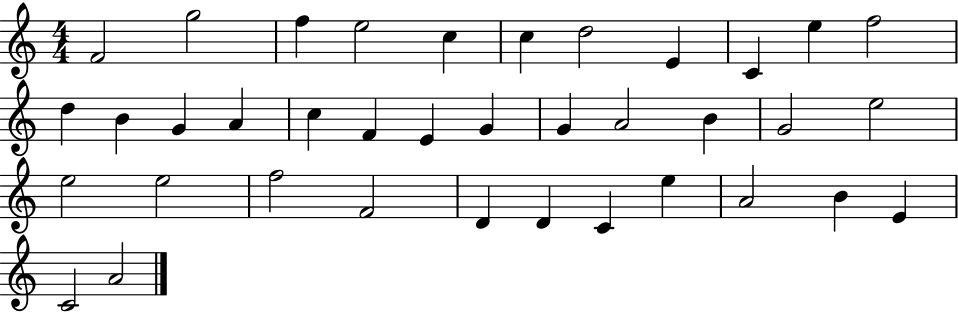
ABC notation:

X:1
T:
M:4/4
L:1/8
K:C
F4 g4 | f2 e4 c2 | c2 d4 E2 | C2 e2 f4 |
d2 B2 G2 A2 | c2 F2 E2 G2 | G2 A4 B2 | G4 e4 |
e4 e4 | f4 F4 | D2 D2 C2 e2 | A4 B2 E2 |
C4 A4 |]